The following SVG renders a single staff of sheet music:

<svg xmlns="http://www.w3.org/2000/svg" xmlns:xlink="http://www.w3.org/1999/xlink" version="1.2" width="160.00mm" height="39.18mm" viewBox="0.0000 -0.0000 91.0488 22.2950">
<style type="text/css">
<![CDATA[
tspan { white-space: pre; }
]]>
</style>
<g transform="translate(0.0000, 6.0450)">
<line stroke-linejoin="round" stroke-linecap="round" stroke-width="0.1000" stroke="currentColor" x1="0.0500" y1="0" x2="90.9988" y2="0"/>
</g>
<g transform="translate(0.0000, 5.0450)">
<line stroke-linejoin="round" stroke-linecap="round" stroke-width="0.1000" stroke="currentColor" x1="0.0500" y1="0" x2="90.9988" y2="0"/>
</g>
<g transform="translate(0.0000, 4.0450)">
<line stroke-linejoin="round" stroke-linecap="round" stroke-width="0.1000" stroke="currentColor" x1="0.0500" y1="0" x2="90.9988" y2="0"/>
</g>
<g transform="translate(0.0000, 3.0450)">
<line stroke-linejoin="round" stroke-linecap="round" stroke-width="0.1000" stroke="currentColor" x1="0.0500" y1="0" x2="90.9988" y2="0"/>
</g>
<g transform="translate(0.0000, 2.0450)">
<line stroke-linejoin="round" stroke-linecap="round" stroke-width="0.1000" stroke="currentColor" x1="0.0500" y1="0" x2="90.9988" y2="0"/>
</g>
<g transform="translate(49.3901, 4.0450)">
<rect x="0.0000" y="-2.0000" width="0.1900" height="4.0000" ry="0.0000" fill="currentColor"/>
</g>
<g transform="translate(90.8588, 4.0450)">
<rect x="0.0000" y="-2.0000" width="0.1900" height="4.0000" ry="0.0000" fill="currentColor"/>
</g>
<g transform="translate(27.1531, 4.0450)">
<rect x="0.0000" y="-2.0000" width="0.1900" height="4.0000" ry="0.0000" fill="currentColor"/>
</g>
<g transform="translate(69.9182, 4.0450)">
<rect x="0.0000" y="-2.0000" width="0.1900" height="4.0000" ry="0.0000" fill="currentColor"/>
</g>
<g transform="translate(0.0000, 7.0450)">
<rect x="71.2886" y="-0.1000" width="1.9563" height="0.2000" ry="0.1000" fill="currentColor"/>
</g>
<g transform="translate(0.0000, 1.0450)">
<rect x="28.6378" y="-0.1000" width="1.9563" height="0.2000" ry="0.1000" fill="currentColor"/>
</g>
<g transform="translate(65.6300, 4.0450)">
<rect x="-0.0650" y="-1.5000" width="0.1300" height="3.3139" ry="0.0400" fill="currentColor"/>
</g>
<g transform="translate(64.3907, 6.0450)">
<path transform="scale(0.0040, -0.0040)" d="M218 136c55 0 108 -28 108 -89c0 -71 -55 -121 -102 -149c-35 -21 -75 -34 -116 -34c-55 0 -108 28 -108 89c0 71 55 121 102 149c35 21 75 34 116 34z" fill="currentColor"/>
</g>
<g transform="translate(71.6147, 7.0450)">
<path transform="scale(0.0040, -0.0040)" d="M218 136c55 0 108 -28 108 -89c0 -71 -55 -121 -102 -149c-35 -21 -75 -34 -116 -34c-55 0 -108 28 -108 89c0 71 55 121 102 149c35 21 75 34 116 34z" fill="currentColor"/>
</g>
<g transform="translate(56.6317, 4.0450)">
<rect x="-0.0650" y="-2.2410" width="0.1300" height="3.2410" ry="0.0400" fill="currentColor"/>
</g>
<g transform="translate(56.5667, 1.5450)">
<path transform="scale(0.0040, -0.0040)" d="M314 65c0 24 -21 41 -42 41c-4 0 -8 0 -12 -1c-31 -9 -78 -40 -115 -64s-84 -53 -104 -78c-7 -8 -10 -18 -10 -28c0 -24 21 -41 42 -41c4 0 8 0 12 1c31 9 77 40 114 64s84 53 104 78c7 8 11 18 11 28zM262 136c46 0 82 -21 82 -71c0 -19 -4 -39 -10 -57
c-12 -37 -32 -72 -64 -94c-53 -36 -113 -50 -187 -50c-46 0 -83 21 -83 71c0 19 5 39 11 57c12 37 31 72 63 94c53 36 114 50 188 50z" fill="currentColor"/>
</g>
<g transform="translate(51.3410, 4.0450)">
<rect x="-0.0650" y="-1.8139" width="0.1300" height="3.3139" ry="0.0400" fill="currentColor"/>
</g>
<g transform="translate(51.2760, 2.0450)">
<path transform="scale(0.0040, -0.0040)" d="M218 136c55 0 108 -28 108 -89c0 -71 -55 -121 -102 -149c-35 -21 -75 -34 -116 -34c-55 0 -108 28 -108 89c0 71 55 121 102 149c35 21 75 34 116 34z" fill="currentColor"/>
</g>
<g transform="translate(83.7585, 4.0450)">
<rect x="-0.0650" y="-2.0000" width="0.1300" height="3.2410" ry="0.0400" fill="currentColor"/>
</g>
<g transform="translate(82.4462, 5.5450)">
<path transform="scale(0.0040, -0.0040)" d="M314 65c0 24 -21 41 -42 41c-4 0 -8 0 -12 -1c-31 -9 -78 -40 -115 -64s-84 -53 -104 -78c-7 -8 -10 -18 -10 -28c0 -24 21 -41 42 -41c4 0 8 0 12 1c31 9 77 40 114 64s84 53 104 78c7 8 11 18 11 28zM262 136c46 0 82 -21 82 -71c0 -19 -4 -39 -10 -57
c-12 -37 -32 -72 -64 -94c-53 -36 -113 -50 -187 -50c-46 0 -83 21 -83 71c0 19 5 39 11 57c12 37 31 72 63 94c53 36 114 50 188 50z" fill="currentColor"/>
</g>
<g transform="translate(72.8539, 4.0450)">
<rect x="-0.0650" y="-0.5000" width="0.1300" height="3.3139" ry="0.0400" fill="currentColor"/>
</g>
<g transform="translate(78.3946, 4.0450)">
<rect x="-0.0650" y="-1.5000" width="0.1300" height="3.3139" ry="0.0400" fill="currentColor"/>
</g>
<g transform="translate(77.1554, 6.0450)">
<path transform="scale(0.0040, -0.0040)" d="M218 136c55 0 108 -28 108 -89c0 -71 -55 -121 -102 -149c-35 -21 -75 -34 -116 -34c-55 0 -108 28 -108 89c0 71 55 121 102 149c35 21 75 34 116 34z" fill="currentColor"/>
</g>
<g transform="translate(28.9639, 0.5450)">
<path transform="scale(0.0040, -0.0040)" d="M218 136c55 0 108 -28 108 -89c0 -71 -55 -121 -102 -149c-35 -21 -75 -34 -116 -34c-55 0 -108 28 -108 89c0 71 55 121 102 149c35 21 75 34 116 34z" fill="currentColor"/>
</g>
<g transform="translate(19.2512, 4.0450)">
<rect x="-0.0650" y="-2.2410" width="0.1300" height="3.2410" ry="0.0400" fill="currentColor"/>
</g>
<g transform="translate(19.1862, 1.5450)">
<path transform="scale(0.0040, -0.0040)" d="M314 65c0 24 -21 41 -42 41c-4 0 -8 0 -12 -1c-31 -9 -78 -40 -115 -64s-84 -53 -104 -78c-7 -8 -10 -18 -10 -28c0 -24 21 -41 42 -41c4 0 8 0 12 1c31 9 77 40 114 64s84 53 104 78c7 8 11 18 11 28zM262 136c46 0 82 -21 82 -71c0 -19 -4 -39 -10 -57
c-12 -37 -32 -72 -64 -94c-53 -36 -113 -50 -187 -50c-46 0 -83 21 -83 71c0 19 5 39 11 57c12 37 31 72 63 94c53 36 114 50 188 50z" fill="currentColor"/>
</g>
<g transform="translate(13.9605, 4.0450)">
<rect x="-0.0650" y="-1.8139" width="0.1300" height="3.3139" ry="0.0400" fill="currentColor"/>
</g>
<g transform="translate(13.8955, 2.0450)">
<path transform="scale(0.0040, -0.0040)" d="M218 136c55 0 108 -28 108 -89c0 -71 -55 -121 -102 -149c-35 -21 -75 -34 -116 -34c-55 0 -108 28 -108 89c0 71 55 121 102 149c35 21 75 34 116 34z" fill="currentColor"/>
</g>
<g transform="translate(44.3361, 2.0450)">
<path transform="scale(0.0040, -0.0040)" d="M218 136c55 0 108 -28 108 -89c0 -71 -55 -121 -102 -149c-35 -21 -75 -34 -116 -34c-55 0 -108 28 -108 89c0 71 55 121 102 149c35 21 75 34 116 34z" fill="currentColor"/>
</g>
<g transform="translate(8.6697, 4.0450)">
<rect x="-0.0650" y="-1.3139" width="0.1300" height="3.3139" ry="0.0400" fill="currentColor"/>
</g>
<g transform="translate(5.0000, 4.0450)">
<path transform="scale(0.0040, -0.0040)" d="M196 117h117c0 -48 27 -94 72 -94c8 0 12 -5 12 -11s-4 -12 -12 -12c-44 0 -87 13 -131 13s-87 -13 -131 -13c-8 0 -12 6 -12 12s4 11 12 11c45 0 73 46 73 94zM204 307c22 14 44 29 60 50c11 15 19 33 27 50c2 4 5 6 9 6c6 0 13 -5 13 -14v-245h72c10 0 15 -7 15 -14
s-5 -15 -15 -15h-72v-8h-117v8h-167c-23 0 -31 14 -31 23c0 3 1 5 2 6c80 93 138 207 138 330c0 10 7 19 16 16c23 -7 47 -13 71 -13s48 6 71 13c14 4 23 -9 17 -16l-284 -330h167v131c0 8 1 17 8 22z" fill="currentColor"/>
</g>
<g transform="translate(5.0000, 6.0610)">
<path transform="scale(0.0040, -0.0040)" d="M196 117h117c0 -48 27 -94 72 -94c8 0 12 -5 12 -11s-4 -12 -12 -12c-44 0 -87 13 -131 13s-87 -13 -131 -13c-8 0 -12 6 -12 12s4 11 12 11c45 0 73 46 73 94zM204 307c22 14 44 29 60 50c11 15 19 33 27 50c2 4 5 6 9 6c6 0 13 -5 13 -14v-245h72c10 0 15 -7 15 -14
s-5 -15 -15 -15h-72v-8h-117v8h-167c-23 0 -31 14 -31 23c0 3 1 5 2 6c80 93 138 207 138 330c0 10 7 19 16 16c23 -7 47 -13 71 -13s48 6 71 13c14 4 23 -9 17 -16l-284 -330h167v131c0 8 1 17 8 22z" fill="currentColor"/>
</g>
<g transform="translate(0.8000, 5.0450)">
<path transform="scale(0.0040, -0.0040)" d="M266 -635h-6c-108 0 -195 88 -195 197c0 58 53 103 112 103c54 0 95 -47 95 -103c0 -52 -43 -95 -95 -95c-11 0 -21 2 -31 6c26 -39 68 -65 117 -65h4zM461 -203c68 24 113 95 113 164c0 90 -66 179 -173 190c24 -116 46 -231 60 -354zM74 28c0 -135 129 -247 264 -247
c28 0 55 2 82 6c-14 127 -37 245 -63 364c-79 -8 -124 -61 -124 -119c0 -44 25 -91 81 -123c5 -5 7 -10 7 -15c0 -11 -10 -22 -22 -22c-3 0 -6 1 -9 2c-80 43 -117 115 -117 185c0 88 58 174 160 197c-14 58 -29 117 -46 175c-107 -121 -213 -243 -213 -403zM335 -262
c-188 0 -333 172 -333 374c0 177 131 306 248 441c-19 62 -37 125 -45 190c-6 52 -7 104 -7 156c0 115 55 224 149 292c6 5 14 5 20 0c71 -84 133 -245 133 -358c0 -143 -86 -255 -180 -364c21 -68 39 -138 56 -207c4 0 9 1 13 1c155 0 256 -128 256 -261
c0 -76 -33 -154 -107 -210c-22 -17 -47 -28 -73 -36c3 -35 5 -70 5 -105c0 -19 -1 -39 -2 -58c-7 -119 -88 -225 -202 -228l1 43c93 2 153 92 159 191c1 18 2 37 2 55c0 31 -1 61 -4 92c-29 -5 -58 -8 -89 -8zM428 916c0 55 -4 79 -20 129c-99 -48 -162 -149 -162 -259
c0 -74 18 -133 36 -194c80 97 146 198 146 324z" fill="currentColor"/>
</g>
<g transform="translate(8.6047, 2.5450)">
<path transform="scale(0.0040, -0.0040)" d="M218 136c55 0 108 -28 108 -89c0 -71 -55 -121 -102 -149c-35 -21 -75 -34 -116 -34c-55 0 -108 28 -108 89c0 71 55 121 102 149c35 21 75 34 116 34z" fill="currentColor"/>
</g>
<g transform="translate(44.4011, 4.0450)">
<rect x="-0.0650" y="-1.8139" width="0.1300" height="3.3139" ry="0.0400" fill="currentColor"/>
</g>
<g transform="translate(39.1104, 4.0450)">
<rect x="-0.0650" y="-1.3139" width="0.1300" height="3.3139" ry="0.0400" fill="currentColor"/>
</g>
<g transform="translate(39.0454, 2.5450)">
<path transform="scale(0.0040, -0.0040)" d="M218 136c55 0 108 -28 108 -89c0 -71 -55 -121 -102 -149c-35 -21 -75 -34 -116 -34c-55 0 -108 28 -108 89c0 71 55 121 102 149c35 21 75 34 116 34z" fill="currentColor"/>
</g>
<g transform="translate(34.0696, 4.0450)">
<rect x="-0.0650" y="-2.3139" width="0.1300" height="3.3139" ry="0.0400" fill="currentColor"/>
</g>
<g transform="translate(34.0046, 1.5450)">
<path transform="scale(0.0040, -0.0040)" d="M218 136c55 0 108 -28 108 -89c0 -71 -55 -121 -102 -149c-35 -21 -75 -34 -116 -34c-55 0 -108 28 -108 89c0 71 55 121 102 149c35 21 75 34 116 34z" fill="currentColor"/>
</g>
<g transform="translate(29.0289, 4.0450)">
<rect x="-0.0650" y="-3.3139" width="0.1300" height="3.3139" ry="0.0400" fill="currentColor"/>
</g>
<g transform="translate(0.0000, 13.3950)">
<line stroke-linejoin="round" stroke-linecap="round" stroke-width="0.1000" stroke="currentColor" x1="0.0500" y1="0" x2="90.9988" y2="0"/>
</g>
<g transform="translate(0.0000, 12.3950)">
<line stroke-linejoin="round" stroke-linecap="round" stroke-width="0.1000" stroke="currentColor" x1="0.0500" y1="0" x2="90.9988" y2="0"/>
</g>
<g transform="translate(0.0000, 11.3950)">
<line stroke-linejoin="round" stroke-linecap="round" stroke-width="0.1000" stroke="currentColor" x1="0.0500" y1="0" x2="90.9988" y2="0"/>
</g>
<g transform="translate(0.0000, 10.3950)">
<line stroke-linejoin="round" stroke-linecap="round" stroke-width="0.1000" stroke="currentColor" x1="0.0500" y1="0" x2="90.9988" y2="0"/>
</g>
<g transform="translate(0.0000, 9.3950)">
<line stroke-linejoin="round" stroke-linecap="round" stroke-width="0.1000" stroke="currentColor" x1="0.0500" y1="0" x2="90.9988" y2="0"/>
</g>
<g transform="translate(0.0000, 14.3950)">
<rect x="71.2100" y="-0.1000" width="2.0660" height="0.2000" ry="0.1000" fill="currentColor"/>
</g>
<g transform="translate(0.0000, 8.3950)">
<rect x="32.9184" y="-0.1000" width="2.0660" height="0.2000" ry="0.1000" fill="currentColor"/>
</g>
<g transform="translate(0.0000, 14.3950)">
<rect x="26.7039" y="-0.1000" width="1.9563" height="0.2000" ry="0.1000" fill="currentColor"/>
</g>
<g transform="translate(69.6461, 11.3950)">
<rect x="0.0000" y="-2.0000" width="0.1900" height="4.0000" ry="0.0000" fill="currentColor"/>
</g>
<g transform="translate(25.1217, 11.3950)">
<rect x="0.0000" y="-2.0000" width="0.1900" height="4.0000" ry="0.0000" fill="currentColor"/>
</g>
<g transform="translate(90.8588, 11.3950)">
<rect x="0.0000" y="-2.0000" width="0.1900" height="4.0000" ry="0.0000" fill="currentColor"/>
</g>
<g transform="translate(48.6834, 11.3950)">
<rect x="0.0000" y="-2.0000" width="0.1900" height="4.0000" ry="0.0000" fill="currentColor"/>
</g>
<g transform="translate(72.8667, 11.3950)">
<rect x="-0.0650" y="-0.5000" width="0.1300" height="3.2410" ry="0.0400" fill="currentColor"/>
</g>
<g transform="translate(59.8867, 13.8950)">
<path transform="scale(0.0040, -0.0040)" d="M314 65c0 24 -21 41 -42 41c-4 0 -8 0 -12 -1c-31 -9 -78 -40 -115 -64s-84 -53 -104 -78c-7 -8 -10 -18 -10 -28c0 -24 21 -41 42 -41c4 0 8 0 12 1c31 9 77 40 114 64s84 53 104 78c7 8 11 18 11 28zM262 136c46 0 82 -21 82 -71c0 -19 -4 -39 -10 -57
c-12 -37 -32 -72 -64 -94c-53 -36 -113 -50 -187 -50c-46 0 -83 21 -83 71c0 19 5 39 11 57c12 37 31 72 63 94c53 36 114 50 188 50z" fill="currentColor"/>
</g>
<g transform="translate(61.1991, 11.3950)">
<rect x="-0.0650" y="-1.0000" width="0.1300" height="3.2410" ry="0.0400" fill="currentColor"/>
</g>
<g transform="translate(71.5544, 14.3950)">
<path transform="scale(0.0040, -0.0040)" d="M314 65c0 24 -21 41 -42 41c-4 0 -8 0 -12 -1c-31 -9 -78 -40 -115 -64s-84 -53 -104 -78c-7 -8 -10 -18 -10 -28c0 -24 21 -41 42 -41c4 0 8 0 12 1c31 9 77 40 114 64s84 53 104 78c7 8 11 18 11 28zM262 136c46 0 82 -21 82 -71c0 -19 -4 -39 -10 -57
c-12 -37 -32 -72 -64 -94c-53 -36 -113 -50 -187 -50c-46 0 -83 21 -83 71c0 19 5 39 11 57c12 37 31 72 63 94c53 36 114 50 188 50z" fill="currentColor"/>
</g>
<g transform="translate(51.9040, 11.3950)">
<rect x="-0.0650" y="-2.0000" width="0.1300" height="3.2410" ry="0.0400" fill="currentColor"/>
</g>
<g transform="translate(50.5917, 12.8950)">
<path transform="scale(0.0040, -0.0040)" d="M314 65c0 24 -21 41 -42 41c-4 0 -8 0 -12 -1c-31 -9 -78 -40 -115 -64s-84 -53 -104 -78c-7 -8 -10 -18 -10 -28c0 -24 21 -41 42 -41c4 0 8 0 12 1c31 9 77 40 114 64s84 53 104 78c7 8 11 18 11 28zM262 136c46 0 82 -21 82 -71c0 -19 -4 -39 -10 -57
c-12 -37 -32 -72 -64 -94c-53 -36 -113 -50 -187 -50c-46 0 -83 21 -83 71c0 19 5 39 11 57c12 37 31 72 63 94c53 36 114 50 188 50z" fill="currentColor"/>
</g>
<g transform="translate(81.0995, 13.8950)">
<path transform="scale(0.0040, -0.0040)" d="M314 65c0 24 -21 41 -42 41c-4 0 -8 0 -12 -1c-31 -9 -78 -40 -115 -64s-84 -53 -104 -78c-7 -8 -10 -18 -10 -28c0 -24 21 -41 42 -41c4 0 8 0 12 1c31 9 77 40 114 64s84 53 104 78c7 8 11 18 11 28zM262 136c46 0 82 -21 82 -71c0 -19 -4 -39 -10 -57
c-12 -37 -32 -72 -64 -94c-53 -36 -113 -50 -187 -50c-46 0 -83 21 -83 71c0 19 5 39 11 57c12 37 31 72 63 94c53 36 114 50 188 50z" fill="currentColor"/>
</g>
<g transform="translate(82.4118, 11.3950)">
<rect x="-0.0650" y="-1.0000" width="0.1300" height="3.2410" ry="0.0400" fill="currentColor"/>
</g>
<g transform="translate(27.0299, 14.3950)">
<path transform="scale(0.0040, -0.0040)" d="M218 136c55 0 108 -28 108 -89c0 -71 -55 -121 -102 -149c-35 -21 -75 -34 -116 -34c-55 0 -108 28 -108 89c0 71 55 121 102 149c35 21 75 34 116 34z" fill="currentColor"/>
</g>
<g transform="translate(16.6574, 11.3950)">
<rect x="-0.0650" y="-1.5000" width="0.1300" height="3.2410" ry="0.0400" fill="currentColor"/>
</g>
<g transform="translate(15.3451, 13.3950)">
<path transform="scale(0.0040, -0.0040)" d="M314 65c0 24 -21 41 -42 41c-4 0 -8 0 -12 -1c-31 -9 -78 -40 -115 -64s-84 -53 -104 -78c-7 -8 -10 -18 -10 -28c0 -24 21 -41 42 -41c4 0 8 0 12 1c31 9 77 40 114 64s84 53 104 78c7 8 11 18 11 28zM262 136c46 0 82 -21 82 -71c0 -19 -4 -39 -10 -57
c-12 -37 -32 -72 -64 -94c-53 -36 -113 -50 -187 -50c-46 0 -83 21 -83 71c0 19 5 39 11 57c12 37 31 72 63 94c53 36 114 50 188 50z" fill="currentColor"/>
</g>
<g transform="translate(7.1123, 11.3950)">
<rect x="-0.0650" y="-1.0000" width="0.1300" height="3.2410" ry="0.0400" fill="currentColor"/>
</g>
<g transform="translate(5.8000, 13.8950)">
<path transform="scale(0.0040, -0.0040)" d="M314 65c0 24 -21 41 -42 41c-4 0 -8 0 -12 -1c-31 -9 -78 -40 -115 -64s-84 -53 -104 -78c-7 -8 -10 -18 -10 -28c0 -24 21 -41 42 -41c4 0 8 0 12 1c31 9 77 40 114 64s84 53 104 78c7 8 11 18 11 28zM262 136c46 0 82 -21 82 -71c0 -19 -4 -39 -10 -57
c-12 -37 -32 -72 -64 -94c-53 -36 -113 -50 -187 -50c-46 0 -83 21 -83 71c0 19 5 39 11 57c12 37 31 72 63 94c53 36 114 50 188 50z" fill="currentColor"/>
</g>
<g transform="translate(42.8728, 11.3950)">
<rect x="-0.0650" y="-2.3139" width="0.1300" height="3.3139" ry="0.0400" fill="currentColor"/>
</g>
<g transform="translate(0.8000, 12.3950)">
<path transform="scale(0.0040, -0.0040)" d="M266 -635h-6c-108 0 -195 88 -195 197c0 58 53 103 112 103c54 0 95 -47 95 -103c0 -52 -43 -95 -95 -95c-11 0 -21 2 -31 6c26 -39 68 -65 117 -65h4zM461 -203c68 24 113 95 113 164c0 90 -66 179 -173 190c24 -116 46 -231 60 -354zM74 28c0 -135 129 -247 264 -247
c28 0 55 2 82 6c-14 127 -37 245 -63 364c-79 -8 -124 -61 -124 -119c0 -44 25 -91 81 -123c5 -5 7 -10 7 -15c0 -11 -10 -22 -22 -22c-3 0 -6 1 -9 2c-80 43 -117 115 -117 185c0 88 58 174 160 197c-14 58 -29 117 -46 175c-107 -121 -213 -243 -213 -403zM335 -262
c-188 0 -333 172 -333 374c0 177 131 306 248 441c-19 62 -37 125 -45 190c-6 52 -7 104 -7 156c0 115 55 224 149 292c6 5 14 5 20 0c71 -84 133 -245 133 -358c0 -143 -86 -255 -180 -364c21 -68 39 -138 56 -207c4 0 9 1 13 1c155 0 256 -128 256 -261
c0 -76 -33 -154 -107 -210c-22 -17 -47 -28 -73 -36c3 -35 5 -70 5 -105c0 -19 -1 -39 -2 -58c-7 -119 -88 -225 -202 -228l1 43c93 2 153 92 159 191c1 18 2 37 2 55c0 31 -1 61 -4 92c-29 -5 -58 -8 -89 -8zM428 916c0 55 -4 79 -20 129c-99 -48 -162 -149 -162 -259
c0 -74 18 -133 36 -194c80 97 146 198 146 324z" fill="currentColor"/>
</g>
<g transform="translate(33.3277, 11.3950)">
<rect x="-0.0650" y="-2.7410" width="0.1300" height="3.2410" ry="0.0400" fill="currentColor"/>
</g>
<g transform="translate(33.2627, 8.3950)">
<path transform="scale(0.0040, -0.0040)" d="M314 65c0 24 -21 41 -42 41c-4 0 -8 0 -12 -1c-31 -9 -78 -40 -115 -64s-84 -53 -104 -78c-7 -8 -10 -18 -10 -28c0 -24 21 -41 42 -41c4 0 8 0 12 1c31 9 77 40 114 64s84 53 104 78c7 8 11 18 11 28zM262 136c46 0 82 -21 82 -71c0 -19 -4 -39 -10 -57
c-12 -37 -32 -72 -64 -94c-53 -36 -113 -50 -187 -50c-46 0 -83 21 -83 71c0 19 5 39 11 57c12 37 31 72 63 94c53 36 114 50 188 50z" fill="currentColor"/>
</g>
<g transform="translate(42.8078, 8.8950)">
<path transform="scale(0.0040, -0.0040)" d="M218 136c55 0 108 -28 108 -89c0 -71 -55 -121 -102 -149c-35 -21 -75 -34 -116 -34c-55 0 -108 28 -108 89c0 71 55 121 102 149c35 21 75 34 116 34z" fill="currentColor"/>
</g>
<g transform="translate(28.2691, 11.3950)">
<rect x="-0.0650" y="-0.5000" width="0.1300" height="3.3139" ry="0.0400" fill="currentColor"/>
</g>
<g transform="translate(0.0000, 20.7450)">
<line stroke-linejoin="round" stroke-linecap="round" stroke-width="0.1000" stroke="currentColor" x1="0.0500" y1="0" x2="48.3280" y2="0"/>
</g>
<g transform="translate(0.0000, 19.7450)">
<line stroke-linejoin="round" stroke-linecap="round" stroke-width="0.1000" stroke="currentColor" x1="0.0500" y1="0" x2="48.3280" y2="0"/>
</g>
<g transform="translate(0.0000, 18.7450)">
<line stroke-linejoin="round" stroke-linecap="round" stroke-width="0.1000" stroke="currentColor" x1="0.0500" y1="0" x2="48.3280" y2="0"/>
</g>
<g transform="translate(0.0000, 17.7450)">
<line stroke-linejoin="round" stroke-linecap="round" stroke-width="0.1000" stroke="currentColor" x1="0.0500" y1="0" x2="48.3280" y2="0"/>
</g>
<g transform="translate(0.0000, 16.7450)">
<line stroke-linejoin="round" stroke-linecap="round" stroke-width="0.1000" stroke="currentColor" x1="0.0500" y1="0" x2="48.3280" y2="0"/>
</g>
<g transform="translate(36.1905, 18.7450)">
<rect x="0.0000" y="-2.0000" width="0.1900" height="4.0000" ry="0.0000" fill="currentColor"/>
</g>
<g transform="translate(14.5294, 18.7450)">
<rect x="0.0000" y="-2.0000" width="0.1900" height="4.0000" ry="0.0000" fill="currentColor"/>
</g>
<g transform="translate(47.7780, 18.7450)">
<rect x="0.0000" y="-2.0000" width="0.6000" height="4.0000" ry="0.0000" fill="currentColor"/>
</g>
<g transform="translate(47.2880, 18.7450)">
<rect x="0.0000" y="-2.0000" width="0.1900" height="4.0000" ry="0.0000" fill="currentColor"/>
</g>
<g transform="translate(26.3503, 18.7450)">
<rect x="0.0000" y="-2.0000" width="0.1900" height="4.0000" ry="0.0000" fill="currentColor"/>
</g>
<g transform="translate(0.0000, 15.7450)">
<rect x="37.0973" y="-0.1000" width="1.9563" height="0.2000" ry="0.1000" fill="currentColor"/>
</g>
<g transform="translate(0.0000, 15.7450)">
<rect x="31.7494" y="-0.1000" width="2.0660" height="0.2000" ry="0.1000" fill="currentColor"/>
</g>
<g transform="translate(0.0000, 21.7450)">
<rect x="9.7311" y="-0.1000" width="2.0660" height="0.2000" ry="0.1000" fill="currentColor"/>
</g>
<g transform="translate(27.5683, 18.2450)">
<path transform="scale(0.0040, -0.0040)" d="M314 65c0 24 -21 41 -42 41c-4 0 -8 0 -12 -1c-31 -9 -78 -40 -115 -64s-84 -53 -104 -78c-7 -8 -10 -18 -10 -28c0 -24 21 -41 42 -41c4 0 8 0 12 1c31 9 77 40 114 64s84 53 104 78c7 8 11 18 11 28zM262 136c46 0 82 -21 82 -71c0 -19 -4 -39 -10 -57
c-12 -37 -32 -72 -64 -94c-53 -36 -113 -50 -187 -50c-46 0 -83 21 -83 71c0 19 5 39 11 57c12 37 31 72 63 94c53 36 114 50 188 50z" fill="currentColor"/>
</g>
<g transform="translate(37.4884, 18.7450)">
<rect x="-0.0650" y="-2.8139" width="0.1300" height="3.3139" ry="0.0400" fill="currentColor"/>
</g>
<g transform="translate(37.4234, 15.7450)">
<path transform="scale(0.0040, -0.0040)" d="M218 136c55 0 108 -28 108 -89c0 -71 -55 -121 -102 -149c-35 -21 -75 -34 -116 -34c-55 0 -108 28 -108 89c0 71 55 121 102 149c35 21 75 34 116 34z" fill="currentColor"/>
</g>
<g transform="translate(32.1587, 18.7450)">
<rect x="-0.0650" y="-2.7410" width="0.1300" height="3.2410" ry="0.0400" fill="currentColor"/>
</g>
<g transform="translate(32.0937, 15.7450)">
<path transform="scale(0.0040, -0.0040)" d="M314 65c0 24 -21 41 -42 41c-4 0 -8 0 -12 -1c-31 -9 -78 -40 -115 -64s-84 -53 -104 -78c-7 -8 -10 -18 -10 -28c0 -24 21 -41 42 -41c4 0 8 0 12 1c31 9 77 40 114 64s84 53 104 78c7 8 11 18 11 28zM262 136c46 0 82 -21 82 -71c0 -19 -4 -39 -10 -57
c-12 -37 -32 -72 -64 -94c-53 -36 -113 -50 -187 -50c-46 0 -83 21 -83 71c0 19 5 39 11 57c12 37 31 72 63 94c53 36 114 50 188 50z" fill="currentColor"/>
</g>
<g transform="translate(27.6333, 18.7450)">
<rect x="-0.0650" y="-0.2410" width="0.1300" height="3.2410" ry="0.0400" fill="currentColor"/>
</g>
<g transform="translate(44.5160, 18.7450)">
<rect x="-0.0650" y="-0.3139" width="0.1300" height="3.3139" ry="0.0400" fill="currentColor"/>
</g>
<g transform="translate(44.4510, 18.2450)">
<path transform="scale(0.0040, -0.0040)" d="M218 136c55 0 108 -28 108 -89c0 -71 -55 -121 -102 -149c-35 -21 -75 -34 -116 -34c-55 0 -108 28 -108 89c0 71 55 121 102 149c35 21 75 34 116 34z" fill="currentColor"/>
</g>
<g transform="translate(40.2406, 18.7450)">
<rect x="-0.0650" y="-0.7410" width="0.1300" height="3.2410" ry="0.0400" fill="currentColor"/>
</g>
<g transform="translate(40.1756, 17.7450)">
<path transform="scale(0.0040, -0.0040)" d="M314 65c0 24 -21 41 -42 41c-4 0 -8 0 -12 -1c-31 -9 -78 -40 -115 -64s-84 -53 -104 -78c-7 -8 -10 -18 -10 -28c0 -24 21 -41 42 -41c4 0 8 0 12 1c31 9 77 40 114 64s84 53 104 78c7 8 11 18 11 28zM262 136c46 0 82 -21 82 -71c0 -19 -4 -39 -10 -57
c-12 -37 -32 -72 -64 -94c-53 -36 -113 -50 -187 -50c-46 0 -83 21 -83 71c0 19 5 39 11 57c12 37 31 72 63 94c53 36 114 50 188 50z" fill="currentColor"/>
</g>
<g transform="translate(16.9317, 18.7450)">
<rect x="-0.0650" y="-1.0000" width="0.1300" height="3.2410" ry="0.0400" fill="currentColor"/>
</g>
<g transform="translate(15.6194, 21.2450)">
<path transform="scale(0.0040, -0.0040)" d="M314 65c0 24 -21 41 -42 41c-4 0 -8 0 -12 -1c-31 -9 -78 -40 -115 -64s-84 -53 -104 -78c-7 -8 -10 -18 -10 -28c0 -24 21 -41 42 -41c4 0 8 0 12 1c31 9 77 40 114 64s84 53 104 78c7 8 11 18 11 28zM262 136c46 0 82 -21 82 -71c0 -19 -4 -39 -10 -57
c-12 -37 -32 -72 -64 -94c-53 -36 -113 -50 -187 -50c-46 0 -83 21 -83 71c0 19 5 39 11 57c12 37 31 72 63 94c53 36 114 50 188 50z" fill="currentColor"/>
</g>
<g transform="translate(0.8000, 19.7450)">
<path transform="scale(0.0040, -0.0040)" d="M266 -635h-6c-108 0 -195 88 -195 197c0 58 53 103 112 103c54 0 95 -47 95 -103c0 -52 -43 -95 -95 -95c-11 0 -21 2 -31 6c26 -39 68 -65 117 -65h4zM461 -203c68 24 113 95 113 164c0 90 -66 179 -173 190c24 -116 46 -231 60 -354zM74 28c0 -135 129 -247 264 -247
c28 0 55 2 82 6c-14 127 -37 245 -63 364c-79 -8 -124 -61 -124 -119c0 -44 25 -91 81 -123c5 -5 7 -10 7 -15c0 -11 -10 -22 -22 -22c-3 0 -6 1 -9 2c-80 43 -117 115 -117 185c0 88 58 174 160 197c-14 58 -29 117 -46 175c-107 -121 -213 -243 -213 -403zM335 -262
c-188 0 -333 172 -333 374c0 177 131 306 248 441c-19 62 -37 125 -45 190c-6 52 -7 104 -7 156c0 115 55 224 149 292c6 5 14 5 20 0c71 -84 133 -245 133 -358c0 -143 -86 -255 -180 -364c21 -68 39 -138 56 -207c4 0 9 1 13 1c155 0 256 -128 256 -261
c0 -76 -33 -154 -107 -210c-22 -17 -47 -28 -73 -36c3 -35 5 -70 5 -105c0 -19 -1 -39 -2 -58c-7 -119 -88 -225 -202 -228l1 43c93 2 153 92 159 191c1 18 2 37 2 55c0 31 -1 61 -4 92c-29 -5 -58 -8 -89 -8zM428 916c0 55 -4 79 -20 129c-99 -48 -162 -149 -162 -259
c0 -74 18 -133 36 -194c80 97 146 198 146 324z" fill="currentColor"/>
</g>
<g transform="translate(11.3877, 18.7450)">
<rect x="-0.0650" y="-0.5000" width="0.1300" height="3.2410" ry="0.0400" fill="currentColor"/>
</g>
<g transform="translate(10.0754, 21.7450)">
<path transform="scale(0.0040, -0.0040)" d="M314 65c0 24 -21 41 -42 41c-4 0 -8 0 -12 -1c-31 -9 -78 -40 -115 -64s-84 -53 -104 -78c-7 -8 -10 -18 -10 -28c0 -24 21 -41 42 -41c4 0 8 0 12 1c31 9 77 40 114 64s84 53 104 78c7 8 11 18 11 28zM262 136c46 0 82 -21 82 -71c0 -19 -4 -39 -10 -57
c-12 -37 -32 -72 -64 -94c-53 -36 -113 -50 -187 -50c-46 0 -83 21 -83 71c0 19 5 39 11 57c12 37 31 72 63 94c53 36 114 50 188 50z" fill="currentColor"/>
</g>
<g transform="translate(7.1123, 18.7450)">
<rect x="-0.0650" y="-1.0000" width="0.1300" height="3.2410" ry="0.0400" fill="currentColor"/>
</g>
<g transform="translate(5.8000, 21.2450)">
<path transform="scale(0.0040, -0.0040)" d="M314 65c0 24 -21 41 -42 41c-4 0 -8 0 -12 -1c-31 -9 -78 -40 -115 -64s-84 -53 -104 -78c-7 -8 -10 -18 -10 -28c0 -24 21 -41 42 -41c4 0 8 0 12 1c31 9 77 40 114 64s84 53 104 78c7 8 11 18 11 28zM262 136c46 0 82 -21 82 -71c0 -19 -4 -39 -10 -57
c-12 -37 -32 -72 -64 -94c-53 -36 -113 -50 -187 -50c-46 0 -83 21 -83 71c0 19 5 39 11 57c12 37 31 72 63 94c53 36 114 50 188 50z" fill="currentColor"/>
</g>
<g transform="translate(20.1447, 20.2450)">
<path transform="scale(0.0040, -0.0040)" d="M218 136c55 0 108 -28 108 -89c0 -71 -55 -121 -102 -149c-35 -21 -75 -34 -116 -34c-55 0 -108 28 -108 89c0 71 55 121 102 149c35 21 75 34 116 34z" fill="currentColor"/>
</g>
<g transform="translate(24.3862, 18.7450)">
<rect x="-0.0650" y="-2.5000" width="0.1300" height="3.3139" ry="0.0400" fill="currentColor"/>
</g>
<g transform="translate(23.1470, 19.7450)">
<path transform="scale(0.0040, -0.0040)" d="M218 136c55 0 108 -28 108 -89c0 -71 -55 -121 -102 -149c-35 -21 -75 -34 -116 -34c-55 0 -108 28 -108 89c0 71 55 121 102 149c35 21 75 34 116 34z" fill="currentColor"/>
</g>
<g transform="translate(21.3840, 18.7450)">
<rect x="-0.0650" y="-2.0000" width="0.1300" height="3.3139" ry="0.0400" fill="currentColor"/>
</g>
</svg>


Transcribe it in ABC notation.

X:1
T:
M:4/4
L:1/8
K:C
e2 f2 g4 | b2 g2 e2 f2 | f2 g4 E2 | C2 E2 F4 |
D4 E4 | C2 a4 g2 | F4 D4 | C4 D4 |
D4 C4 | D4 F2 G2 | c4 a4 | a2 d4 c2 |]